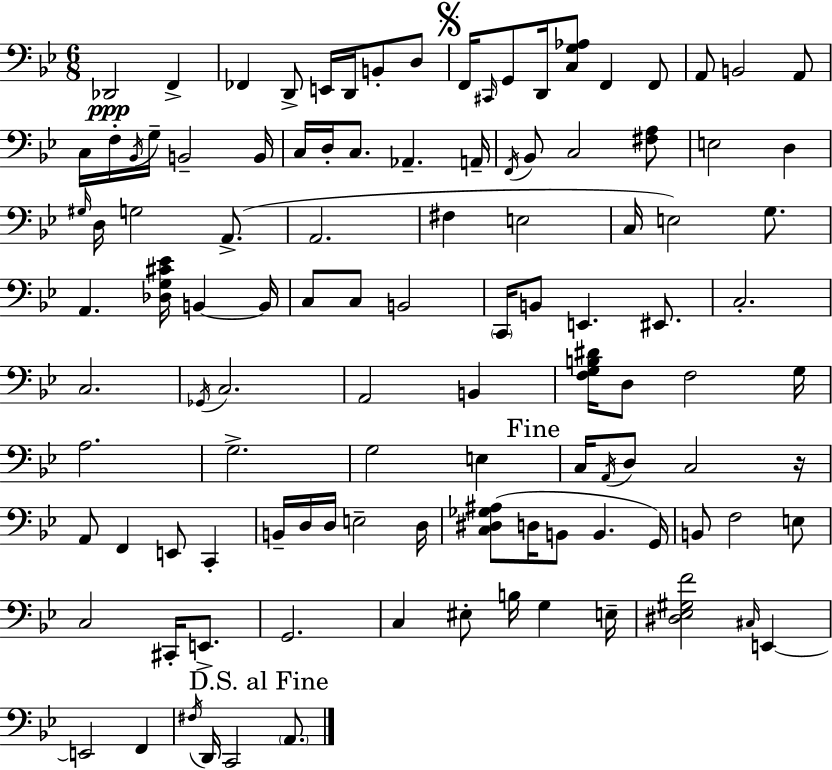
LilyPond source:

{
  \clef bass
  \numericTimeSignature
  \time 6/8
  \key g \minor
  des,2\ppp f,4-> | fes,4 d,8-> e,16 d,16 b,8-. d8 | \mark \markup { \musicglyph "scripts.segno" } f,16 \grace { cis,16 } g,8 d,16 <c g aes>8 f,4 f,8 | a,8 b,2 a,8 | \break c16 f16-. \acciaccatura { bes,16 } g16-- b,2-- b,16 | c16 d16-. c8. aes,4.-- a,16-- | \acciaccatura { f,16 } bes,8 c2 <fis a>8 | e2 d4 | \break \grace { gis16 } d16 g2 a,8.->( | a,2. | fis4 e2 | c16 e2) g8. | \break a,4. <des g cis' ees'>16 b,4~ b,16 | c8 c8 b,2 | \parenthesize c,16 b,8 e,4. eis,8. | c2.-. | \break c2. | \acciaccatura { ges,16 } c2. | a,2 b,4 | <f g b dis'>16 d8 f2 g16 | \break a2. | g2.-> | g2 e4 | \once \override Score.RehearsalMark.break-visibility = #begin-of-line-invisible \once \override Score.RehearsalMark.self-alignment-X = #RIGHT \mark "Fine" c16 \acciaccatura { a,16 } d8 c2 r16 | \break a,8 f,4 e,8 c,4-. | b,16-- d16 d16 e2-- d16 | <c dis ges ais>8( d16 b,8 b,4. g,16) | b,8 f2 e8 | \break c2 cis,16-. e,8.-> | g,2. | c4 eis8-. b16 g4 e16-- | <dis ees gis f'>2 \grace { cis16 } e,4~ | \break e,2 f,4 | \acciaccatura { fis16 } d,16 c,2 \parenthesize a,8. | \once \override Score.RehearsalMark.break-visibility = #begin-of-line-invisible \once \override Score.RehearsalMark.self-alignment-X = #RIGHT \mark "D.S. al Fine" \bar "|."
}